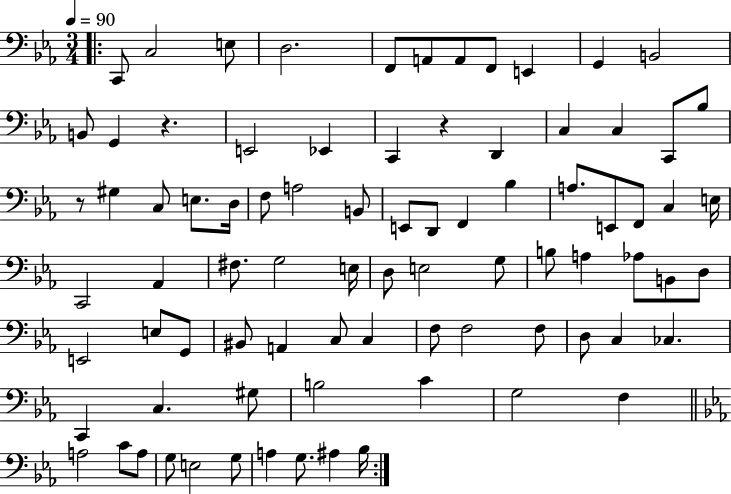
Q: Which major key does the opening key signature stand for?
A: Eb major